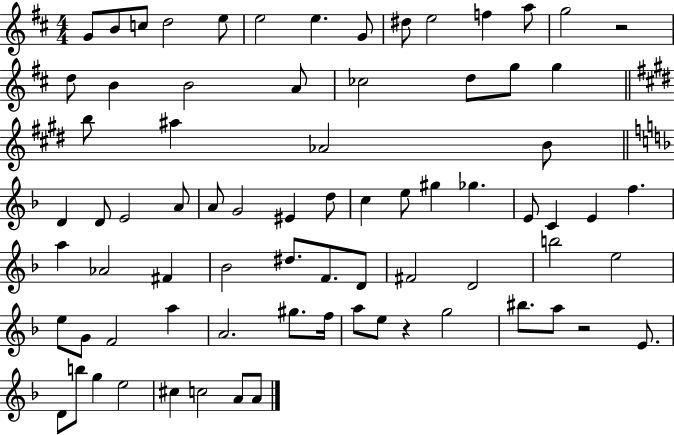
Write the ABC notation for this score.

X:1
T:
M:4/4
L:1/8
K:D
G B =c d4 e | e4 e3 G | ^d e4 =f2 a | g4 z4 |
d B2 B4 A | _c4 d g g2 ||
K:E
b ^a2 _A4 B ||
K:F
D2 D E4 A | A G4 ^E2 d | c2 e ^g2 _g3 | E C2 E2 f3 |
a2 _A4 ^F2 | B4 ^d3/2 F3/2 =D | ^F4 D4 | =b4 e4 |
e G F4 a2 | A6 ^g3/2 f/2 | a e z2 g4 | ^b3/2 a z4 E3/2 |
D =b g2 e4 | ^c2 =c4 A A |]